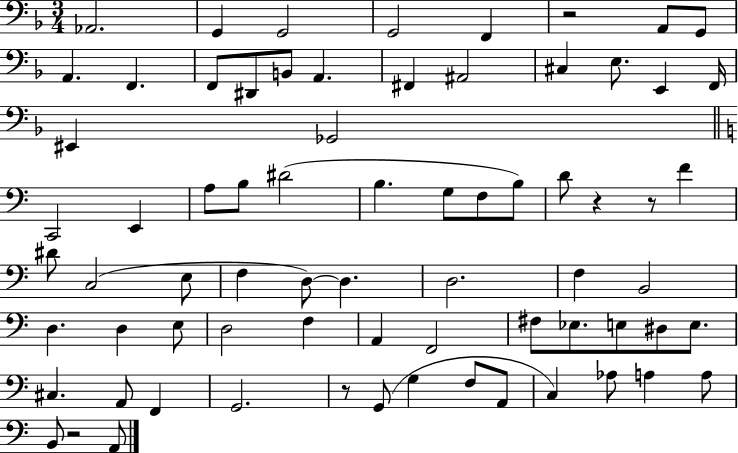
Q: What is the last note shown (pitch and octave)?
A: A2